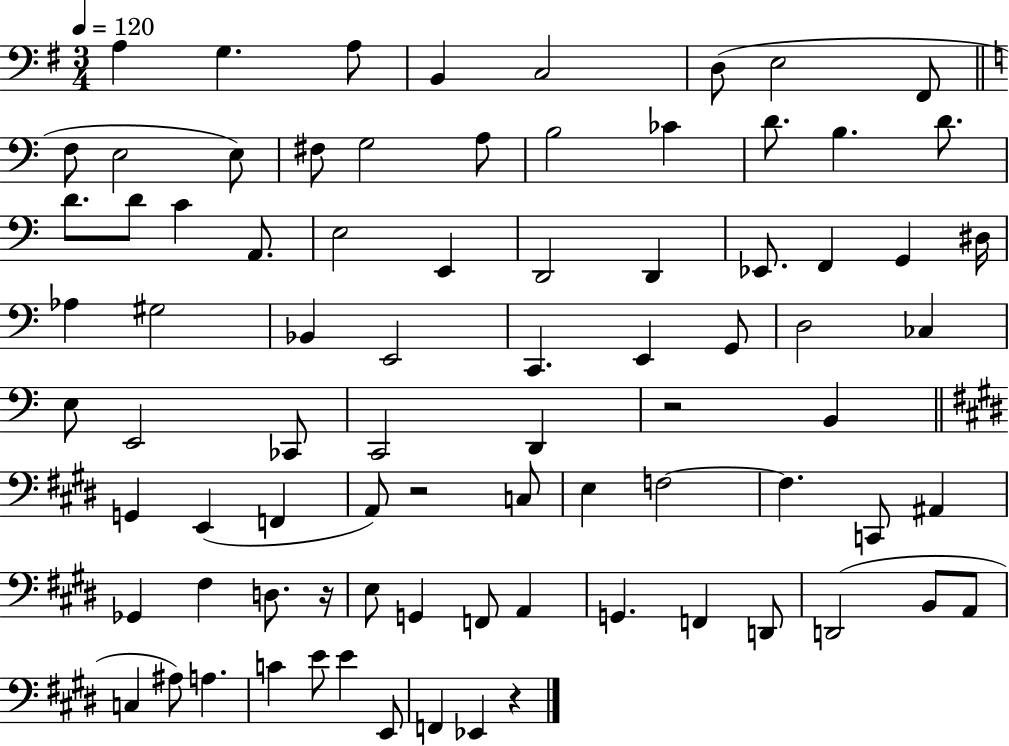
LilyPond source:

{
  \clef bass
  \numericTimeSignature
  \time 3/4
  \key g \major
  \tempo 4 = 120
  a4 g4. a8 | b,4 c2 | d8( e2 fis,8 | \bar "||" \break \key c \major f8 e2 e8) | fis8 g2 a8 | b2 ces'4 | d'8. b4. d'8. | \break d'8. d'8 c'4 a,8. | e2 e,4 | d,2 d,4 | ees,8. f,4 g,4 dis16 | \break aes4 gis2 | bes,4 e,2 | c,4. e,4 g,8 | d2 ces4 | \break e8 e,2 ces,8 | c,2 d,4 | r2 b,4 | \bar "||" \break \key e \major g,4 e,4( f,4 | a,8) r2 c8 | e4 f2~ | f4. c,8 ais,4 | \break ges,4 fis4 d8. r16 | e8 g,4 f,8 a,4 | g,4. f,4 d,8 | d,2( b,8 a,8 | \break c4 ais8) a4. | c'4 e'8 e'4 e,8 | f,4 ees,4 r4 | \bar "|."
}